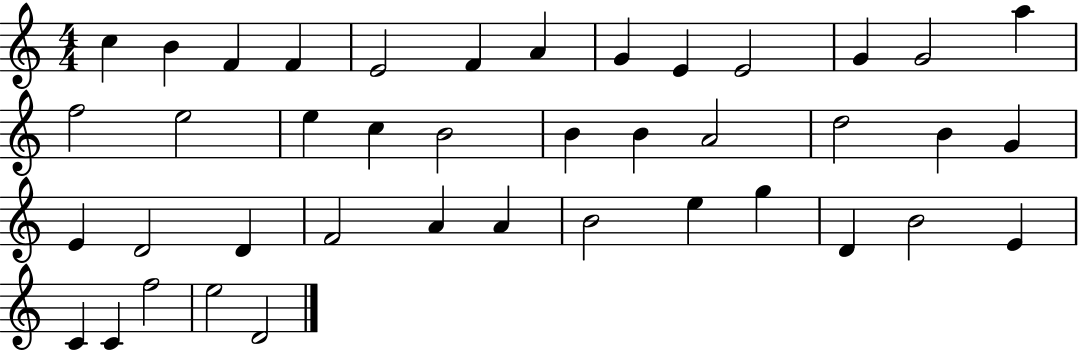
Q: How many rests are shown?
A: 0